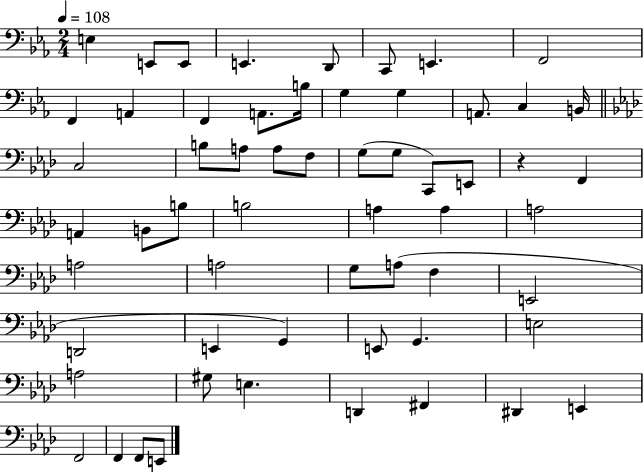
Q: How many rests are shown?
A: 1